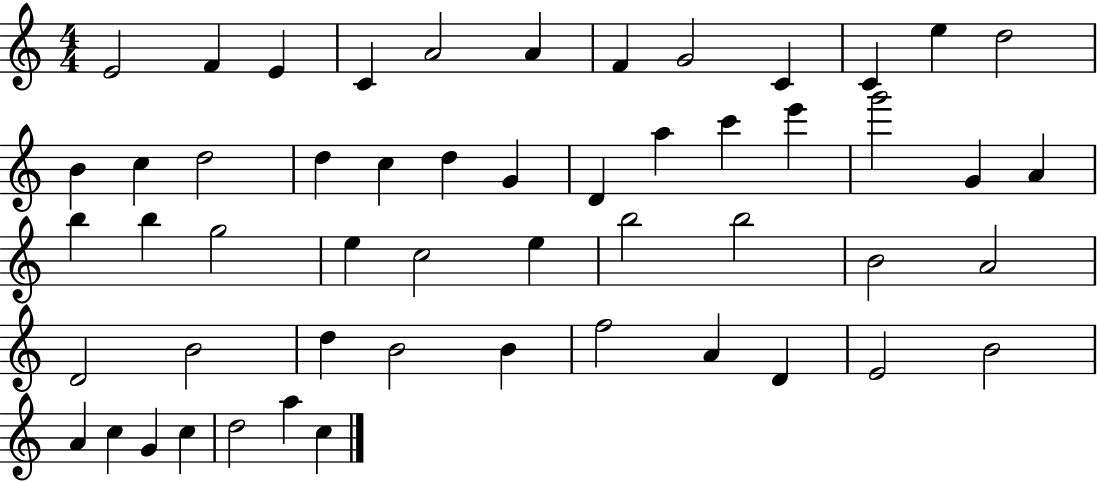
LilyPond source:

{
  \clef treble
  \numericTimeSignature
  \time 4/4
  \key c \major
  e'2 f'4 e'4 | c'4 a'2 a'4 | f'4 g'2 c'4 | c'4 e''4 d''2 | \break b'4 c''4 d''2 | d''4 c''4 d''4 g'4 | d'4 a''4 c'''4 e'''4 | g'''2 g'4 a'4 | \break b''4 b''4 g''2 | e''4 c''2 e''4 | b''2 b''2 | b'2 a'2 | \break d'2 b'2 | d''4 b'2 b'4 | f''2 a'4 d'4 | e'2 b'2 | \break a'4 c''4 g'4 c''4 | d''2 a''4 c''4 | \bar "|."
}